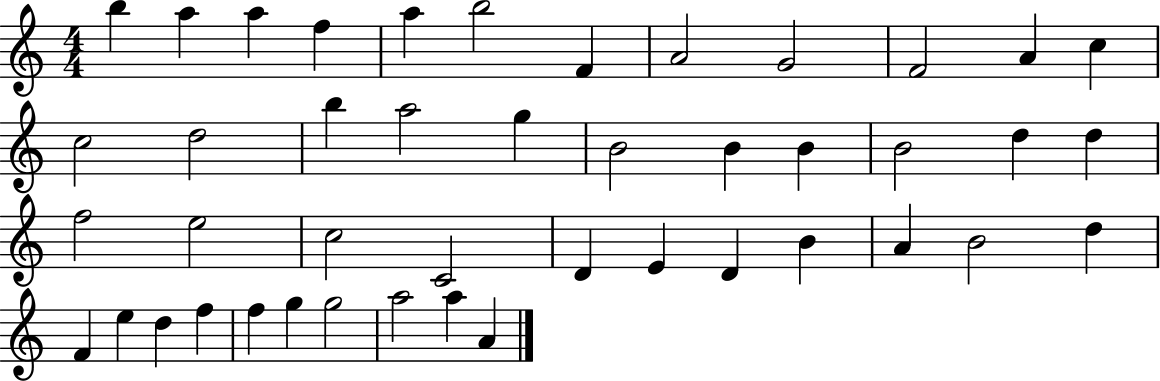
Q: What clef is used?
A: treble